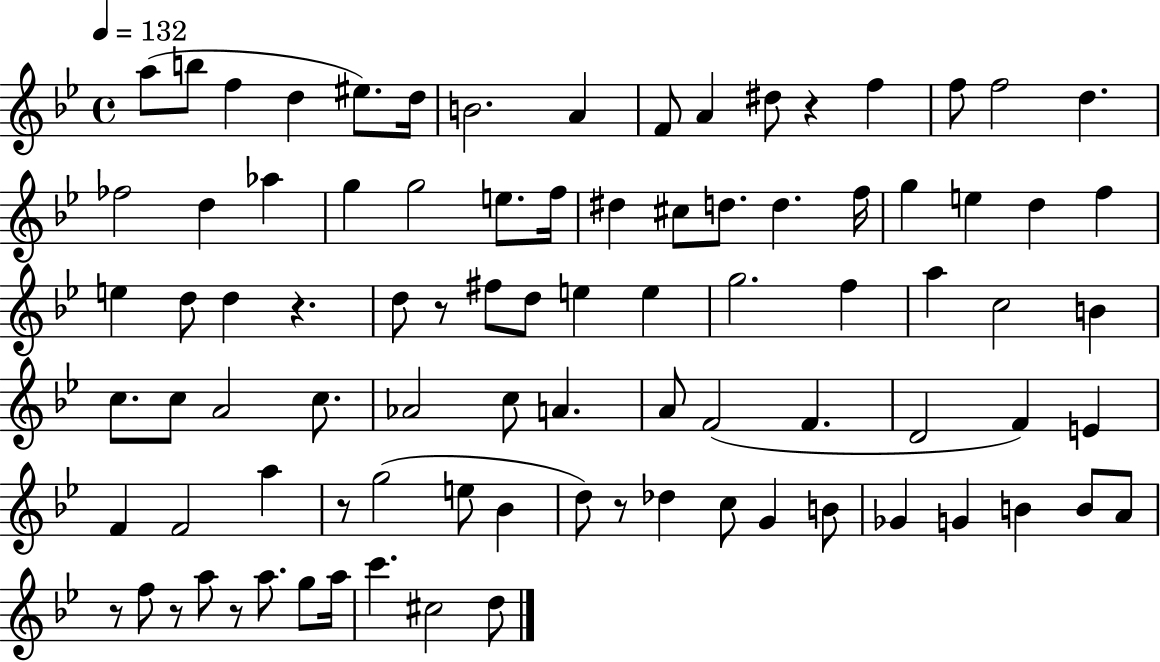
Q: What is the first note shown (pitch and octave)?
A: A5